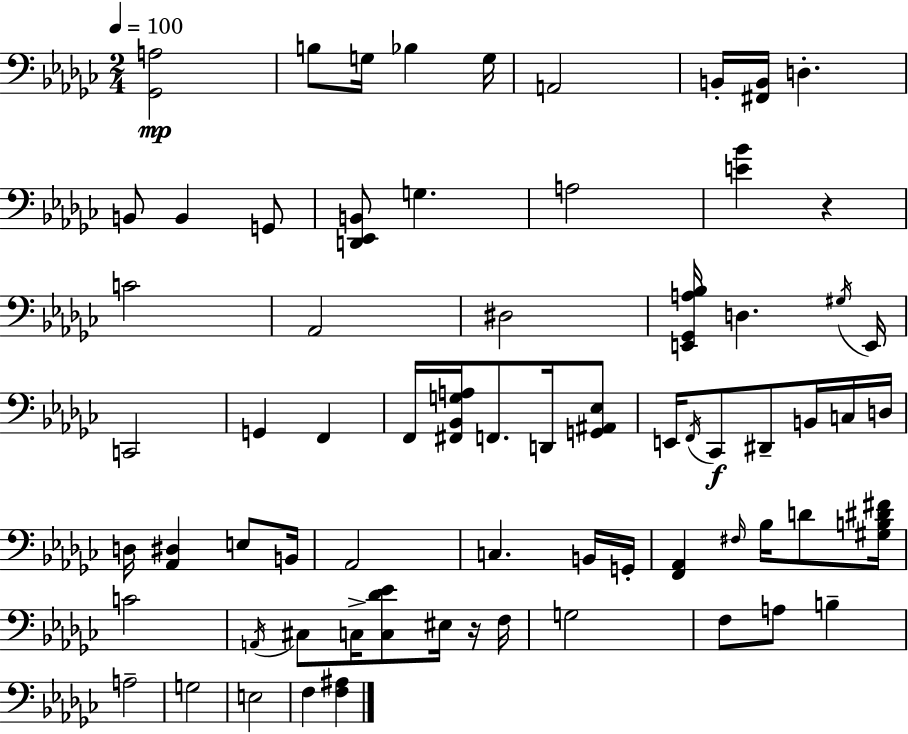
X:1
T:
M:2/4
L:1/8
Q:1/4=100
K:Ebm clef=bass
!mp![G,,=A,]4 | =B, =G,/2 _B,2 =G,/2 | =A,,4 | .=B,,/2 [^F,,=B,,]/2 .=D,3 |
=B,, =B,,2 =G,, | [=D,,E,,=B,,] =G,3 | =A,4 | [=EB]2 z2 |
=C4 | A,,4 | ^D,4 | [=E,,G,,=A,B,]/2 =D,3 {/^G,/2} =E,,/2 |
=C,,4 | =G,,2 F,,2 | F,,/2 [^F,,B,,=G,=A,]/2 =F,,3/2 =D,,/2 [=G,,^A,,E,] | =E,,/2 {/F,,/2} !f!C,, !tenuto!^D,, =B,,/2 =C,/2 =D,/2 |
=D,/2 [A,,^D,]2 =E, =B,,/2 | A,,4 | =C,3 =B,,/2 .=G,,/2 | [F,,A,,]2 {^F,/2} B,/2 =D [^G,=B,^D^F]/2 |
=C4 | {/=A,,/2} ^C, !accent!=C,/2 [=C,DE] ^E,/2 z/2 F,/2 | =G,4 | F, =A, !tenuto!=B,2 |
!tenuto!=A,4 | =G,4 | =E,4 | F,2 [F,^A,]2 |]